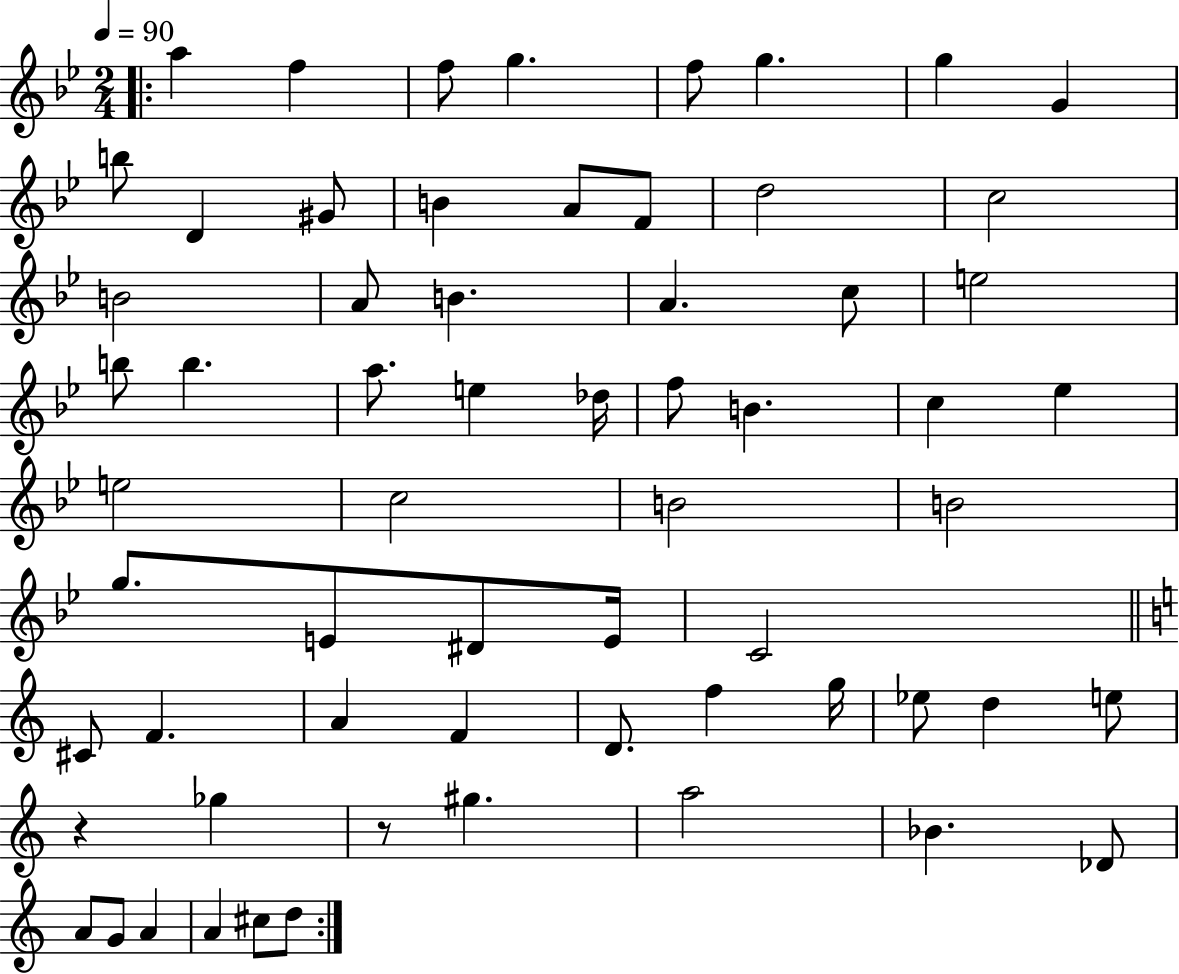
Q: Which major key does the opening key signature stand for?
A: Bb major